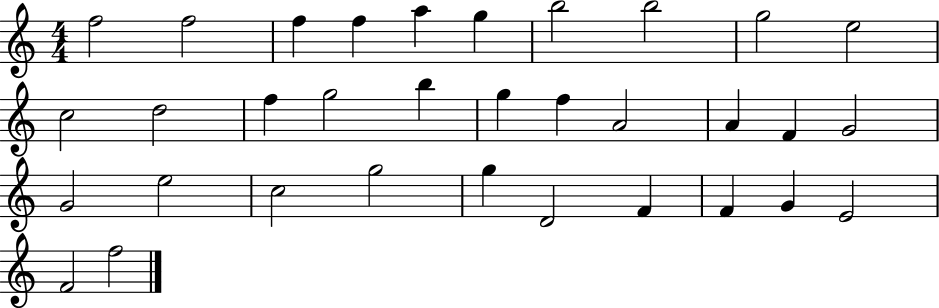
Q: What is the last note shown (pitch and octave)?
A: F5